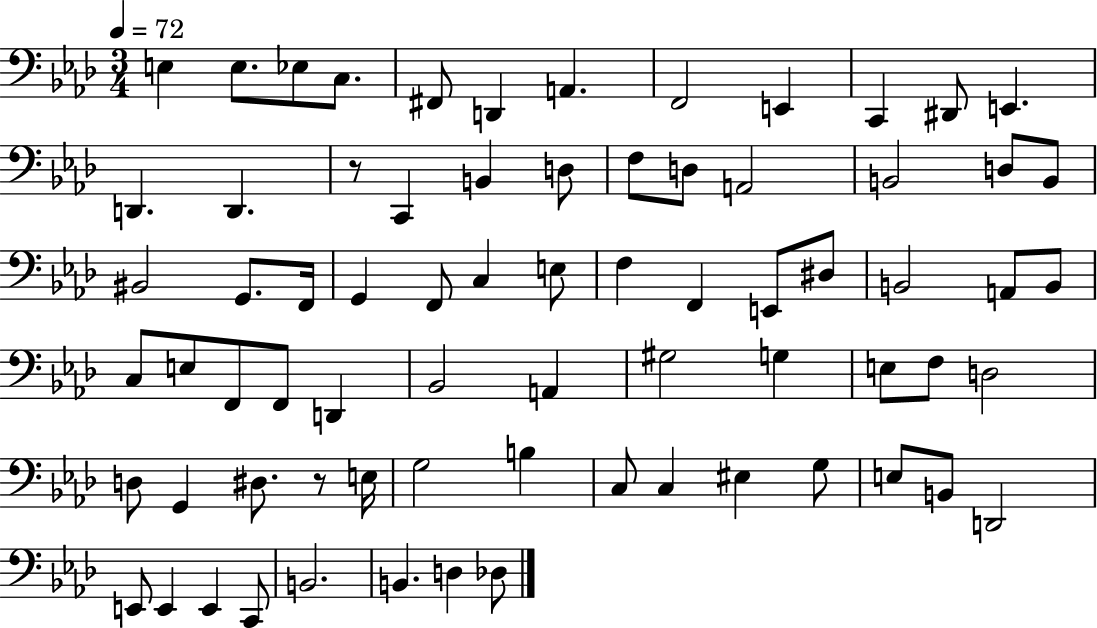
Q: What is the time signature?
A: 3/4